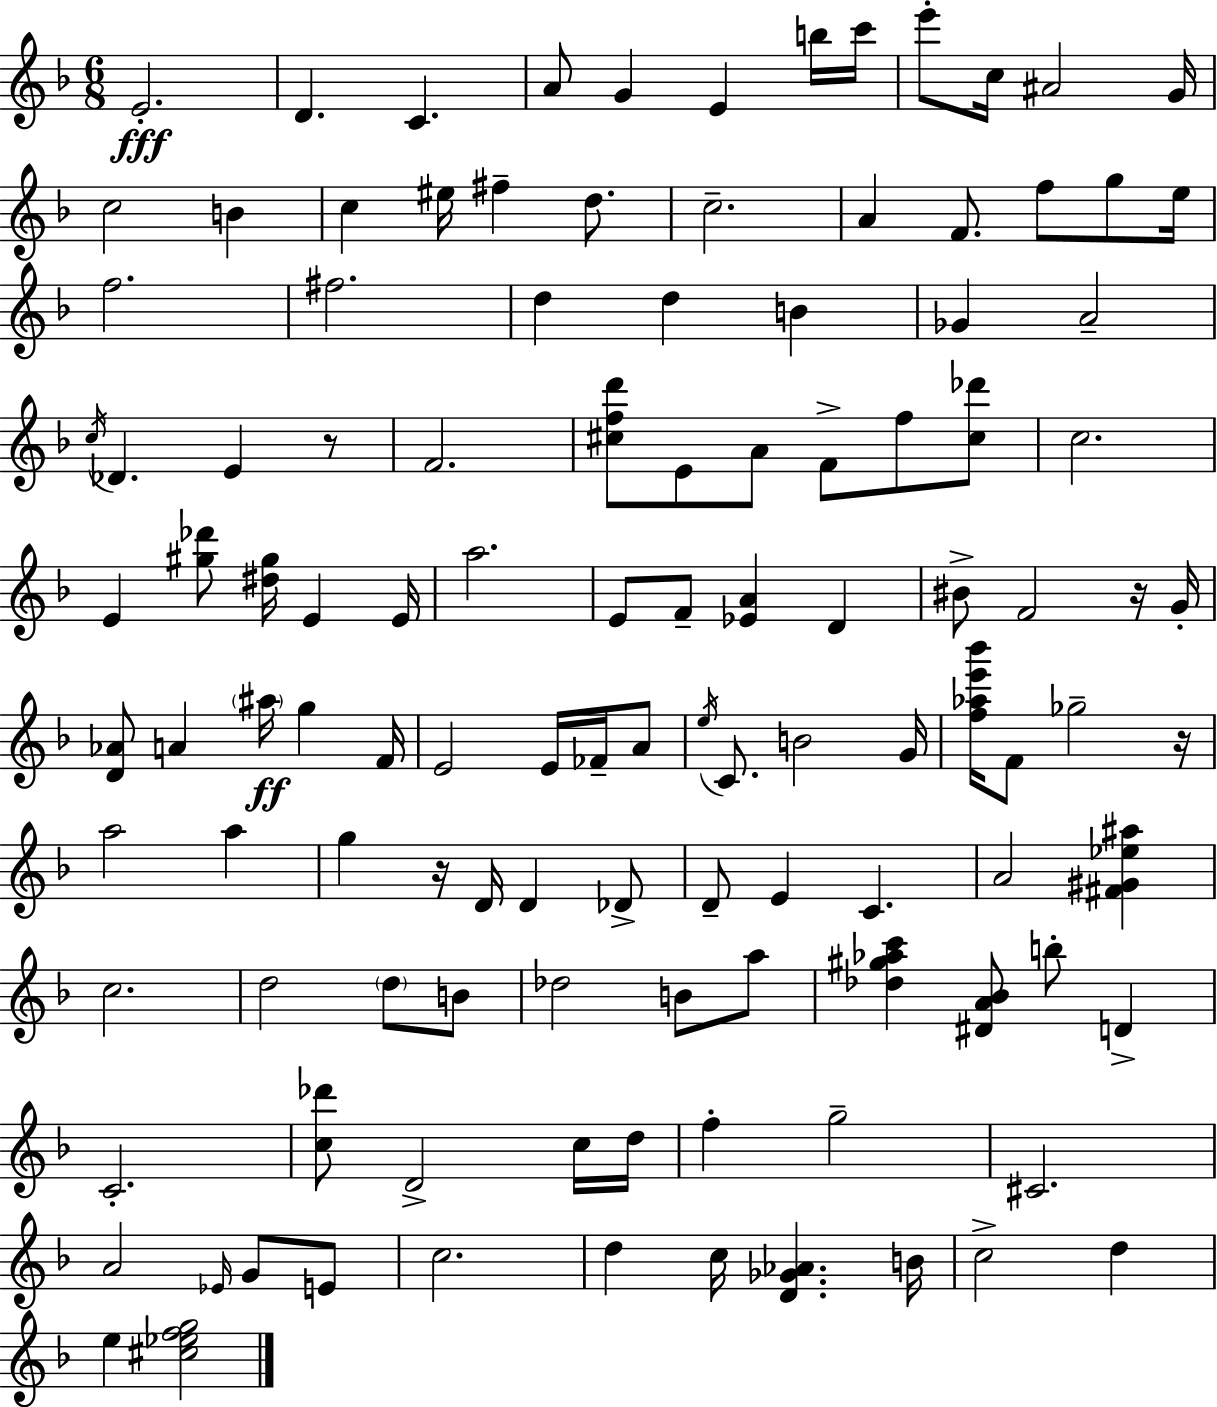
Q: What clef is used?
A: treble